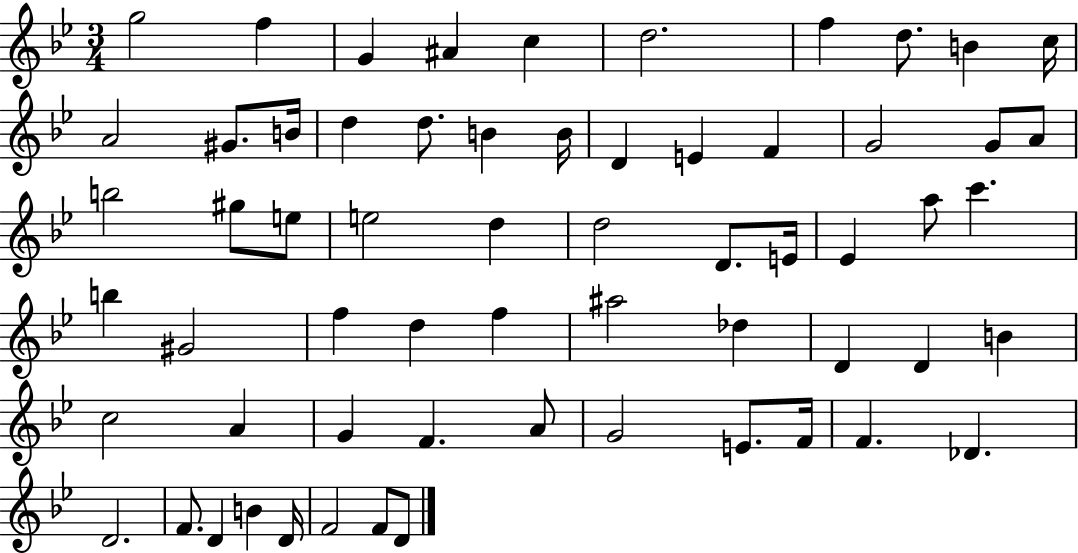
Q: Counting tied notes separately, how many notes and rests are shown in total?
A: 62